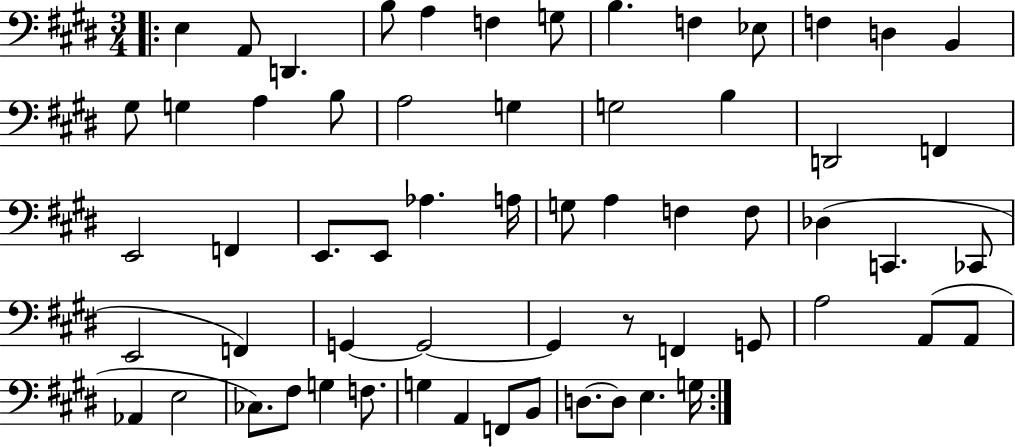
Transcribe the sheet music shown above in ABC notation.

X:1
T:
M:3/4
L:1/8
K:E clef=bass
|: E,2 A,, =D,,3 | B, A,2 =F,2 =G, | B,3 =F,2 _E, | =F,2 =D,2 B,,2 |
G, =G,2 A,2 B, | A,4 =G,2 | =G,4 B,2 | =D,,4 =F,,2 |
E,,4 =F,,2 | E,,3/2 E,, _A,3 =A,/2 | =G, A,2 =F,2 =F, | (_D,2 =C,,3 _C,, |
E,,4 =F,,2) | =G,,2- =G,,4- | =G,,2 z =F,,2 =G,, | A,4 (A,, A,, |
_A,,2 E,4 | _C,3/2) F, =G,2 =F,3/2 | =G,2 A,,2 =F,, B,, | =D,3/2- =D, E,3 =G,/2 :|